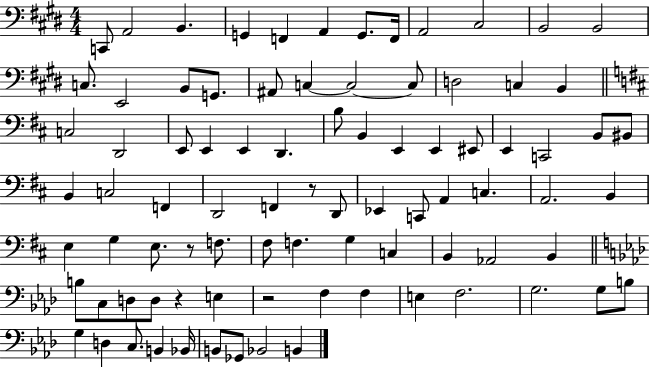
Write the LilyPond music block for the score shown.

{
  \clef bass
  \numericTimeSignature
  \time 4/4
  \key e \major
  c,8 a,2 b,4. | g,4 f,4 a,4 g,8. f,16 | a,2 cis2 | b,2 b,2 | \break c8. e,2 b,8 g,8. | ais,8 c4~ c2~ c8 | d2 c4 b,4 | \bar "||" \break \key d \major c2 d,2 | e,8 e,4 e,4 d,4. | b8 b,4 e,4 e,4 eis,8 | e,4 c,2 b,8 bis,8 | \break b,4 c2 f,4 | d,2 f,4 r8 d,8 | ees,4 c,8 a,4 c4. | a,2. b,4 | \break e4 g4 e8. r8 f8. | fis8 f4. g4 c4 | b,4 aes,2 b,4 | \bar "||" \break \key f \minor b8 c8 d8 d8 r4 e4 | r2 f4 f4 | e4 f2. | g2. g8 b8 | \break g4 d4 c8. b,4 bes,16 | b,8 ges,8 bes,2 b,4 | \bar "|."
}